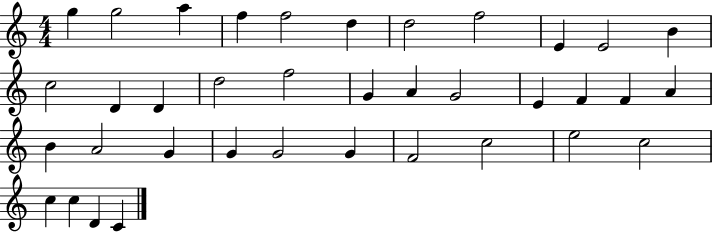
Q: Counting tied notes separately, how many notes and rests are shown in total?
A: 37